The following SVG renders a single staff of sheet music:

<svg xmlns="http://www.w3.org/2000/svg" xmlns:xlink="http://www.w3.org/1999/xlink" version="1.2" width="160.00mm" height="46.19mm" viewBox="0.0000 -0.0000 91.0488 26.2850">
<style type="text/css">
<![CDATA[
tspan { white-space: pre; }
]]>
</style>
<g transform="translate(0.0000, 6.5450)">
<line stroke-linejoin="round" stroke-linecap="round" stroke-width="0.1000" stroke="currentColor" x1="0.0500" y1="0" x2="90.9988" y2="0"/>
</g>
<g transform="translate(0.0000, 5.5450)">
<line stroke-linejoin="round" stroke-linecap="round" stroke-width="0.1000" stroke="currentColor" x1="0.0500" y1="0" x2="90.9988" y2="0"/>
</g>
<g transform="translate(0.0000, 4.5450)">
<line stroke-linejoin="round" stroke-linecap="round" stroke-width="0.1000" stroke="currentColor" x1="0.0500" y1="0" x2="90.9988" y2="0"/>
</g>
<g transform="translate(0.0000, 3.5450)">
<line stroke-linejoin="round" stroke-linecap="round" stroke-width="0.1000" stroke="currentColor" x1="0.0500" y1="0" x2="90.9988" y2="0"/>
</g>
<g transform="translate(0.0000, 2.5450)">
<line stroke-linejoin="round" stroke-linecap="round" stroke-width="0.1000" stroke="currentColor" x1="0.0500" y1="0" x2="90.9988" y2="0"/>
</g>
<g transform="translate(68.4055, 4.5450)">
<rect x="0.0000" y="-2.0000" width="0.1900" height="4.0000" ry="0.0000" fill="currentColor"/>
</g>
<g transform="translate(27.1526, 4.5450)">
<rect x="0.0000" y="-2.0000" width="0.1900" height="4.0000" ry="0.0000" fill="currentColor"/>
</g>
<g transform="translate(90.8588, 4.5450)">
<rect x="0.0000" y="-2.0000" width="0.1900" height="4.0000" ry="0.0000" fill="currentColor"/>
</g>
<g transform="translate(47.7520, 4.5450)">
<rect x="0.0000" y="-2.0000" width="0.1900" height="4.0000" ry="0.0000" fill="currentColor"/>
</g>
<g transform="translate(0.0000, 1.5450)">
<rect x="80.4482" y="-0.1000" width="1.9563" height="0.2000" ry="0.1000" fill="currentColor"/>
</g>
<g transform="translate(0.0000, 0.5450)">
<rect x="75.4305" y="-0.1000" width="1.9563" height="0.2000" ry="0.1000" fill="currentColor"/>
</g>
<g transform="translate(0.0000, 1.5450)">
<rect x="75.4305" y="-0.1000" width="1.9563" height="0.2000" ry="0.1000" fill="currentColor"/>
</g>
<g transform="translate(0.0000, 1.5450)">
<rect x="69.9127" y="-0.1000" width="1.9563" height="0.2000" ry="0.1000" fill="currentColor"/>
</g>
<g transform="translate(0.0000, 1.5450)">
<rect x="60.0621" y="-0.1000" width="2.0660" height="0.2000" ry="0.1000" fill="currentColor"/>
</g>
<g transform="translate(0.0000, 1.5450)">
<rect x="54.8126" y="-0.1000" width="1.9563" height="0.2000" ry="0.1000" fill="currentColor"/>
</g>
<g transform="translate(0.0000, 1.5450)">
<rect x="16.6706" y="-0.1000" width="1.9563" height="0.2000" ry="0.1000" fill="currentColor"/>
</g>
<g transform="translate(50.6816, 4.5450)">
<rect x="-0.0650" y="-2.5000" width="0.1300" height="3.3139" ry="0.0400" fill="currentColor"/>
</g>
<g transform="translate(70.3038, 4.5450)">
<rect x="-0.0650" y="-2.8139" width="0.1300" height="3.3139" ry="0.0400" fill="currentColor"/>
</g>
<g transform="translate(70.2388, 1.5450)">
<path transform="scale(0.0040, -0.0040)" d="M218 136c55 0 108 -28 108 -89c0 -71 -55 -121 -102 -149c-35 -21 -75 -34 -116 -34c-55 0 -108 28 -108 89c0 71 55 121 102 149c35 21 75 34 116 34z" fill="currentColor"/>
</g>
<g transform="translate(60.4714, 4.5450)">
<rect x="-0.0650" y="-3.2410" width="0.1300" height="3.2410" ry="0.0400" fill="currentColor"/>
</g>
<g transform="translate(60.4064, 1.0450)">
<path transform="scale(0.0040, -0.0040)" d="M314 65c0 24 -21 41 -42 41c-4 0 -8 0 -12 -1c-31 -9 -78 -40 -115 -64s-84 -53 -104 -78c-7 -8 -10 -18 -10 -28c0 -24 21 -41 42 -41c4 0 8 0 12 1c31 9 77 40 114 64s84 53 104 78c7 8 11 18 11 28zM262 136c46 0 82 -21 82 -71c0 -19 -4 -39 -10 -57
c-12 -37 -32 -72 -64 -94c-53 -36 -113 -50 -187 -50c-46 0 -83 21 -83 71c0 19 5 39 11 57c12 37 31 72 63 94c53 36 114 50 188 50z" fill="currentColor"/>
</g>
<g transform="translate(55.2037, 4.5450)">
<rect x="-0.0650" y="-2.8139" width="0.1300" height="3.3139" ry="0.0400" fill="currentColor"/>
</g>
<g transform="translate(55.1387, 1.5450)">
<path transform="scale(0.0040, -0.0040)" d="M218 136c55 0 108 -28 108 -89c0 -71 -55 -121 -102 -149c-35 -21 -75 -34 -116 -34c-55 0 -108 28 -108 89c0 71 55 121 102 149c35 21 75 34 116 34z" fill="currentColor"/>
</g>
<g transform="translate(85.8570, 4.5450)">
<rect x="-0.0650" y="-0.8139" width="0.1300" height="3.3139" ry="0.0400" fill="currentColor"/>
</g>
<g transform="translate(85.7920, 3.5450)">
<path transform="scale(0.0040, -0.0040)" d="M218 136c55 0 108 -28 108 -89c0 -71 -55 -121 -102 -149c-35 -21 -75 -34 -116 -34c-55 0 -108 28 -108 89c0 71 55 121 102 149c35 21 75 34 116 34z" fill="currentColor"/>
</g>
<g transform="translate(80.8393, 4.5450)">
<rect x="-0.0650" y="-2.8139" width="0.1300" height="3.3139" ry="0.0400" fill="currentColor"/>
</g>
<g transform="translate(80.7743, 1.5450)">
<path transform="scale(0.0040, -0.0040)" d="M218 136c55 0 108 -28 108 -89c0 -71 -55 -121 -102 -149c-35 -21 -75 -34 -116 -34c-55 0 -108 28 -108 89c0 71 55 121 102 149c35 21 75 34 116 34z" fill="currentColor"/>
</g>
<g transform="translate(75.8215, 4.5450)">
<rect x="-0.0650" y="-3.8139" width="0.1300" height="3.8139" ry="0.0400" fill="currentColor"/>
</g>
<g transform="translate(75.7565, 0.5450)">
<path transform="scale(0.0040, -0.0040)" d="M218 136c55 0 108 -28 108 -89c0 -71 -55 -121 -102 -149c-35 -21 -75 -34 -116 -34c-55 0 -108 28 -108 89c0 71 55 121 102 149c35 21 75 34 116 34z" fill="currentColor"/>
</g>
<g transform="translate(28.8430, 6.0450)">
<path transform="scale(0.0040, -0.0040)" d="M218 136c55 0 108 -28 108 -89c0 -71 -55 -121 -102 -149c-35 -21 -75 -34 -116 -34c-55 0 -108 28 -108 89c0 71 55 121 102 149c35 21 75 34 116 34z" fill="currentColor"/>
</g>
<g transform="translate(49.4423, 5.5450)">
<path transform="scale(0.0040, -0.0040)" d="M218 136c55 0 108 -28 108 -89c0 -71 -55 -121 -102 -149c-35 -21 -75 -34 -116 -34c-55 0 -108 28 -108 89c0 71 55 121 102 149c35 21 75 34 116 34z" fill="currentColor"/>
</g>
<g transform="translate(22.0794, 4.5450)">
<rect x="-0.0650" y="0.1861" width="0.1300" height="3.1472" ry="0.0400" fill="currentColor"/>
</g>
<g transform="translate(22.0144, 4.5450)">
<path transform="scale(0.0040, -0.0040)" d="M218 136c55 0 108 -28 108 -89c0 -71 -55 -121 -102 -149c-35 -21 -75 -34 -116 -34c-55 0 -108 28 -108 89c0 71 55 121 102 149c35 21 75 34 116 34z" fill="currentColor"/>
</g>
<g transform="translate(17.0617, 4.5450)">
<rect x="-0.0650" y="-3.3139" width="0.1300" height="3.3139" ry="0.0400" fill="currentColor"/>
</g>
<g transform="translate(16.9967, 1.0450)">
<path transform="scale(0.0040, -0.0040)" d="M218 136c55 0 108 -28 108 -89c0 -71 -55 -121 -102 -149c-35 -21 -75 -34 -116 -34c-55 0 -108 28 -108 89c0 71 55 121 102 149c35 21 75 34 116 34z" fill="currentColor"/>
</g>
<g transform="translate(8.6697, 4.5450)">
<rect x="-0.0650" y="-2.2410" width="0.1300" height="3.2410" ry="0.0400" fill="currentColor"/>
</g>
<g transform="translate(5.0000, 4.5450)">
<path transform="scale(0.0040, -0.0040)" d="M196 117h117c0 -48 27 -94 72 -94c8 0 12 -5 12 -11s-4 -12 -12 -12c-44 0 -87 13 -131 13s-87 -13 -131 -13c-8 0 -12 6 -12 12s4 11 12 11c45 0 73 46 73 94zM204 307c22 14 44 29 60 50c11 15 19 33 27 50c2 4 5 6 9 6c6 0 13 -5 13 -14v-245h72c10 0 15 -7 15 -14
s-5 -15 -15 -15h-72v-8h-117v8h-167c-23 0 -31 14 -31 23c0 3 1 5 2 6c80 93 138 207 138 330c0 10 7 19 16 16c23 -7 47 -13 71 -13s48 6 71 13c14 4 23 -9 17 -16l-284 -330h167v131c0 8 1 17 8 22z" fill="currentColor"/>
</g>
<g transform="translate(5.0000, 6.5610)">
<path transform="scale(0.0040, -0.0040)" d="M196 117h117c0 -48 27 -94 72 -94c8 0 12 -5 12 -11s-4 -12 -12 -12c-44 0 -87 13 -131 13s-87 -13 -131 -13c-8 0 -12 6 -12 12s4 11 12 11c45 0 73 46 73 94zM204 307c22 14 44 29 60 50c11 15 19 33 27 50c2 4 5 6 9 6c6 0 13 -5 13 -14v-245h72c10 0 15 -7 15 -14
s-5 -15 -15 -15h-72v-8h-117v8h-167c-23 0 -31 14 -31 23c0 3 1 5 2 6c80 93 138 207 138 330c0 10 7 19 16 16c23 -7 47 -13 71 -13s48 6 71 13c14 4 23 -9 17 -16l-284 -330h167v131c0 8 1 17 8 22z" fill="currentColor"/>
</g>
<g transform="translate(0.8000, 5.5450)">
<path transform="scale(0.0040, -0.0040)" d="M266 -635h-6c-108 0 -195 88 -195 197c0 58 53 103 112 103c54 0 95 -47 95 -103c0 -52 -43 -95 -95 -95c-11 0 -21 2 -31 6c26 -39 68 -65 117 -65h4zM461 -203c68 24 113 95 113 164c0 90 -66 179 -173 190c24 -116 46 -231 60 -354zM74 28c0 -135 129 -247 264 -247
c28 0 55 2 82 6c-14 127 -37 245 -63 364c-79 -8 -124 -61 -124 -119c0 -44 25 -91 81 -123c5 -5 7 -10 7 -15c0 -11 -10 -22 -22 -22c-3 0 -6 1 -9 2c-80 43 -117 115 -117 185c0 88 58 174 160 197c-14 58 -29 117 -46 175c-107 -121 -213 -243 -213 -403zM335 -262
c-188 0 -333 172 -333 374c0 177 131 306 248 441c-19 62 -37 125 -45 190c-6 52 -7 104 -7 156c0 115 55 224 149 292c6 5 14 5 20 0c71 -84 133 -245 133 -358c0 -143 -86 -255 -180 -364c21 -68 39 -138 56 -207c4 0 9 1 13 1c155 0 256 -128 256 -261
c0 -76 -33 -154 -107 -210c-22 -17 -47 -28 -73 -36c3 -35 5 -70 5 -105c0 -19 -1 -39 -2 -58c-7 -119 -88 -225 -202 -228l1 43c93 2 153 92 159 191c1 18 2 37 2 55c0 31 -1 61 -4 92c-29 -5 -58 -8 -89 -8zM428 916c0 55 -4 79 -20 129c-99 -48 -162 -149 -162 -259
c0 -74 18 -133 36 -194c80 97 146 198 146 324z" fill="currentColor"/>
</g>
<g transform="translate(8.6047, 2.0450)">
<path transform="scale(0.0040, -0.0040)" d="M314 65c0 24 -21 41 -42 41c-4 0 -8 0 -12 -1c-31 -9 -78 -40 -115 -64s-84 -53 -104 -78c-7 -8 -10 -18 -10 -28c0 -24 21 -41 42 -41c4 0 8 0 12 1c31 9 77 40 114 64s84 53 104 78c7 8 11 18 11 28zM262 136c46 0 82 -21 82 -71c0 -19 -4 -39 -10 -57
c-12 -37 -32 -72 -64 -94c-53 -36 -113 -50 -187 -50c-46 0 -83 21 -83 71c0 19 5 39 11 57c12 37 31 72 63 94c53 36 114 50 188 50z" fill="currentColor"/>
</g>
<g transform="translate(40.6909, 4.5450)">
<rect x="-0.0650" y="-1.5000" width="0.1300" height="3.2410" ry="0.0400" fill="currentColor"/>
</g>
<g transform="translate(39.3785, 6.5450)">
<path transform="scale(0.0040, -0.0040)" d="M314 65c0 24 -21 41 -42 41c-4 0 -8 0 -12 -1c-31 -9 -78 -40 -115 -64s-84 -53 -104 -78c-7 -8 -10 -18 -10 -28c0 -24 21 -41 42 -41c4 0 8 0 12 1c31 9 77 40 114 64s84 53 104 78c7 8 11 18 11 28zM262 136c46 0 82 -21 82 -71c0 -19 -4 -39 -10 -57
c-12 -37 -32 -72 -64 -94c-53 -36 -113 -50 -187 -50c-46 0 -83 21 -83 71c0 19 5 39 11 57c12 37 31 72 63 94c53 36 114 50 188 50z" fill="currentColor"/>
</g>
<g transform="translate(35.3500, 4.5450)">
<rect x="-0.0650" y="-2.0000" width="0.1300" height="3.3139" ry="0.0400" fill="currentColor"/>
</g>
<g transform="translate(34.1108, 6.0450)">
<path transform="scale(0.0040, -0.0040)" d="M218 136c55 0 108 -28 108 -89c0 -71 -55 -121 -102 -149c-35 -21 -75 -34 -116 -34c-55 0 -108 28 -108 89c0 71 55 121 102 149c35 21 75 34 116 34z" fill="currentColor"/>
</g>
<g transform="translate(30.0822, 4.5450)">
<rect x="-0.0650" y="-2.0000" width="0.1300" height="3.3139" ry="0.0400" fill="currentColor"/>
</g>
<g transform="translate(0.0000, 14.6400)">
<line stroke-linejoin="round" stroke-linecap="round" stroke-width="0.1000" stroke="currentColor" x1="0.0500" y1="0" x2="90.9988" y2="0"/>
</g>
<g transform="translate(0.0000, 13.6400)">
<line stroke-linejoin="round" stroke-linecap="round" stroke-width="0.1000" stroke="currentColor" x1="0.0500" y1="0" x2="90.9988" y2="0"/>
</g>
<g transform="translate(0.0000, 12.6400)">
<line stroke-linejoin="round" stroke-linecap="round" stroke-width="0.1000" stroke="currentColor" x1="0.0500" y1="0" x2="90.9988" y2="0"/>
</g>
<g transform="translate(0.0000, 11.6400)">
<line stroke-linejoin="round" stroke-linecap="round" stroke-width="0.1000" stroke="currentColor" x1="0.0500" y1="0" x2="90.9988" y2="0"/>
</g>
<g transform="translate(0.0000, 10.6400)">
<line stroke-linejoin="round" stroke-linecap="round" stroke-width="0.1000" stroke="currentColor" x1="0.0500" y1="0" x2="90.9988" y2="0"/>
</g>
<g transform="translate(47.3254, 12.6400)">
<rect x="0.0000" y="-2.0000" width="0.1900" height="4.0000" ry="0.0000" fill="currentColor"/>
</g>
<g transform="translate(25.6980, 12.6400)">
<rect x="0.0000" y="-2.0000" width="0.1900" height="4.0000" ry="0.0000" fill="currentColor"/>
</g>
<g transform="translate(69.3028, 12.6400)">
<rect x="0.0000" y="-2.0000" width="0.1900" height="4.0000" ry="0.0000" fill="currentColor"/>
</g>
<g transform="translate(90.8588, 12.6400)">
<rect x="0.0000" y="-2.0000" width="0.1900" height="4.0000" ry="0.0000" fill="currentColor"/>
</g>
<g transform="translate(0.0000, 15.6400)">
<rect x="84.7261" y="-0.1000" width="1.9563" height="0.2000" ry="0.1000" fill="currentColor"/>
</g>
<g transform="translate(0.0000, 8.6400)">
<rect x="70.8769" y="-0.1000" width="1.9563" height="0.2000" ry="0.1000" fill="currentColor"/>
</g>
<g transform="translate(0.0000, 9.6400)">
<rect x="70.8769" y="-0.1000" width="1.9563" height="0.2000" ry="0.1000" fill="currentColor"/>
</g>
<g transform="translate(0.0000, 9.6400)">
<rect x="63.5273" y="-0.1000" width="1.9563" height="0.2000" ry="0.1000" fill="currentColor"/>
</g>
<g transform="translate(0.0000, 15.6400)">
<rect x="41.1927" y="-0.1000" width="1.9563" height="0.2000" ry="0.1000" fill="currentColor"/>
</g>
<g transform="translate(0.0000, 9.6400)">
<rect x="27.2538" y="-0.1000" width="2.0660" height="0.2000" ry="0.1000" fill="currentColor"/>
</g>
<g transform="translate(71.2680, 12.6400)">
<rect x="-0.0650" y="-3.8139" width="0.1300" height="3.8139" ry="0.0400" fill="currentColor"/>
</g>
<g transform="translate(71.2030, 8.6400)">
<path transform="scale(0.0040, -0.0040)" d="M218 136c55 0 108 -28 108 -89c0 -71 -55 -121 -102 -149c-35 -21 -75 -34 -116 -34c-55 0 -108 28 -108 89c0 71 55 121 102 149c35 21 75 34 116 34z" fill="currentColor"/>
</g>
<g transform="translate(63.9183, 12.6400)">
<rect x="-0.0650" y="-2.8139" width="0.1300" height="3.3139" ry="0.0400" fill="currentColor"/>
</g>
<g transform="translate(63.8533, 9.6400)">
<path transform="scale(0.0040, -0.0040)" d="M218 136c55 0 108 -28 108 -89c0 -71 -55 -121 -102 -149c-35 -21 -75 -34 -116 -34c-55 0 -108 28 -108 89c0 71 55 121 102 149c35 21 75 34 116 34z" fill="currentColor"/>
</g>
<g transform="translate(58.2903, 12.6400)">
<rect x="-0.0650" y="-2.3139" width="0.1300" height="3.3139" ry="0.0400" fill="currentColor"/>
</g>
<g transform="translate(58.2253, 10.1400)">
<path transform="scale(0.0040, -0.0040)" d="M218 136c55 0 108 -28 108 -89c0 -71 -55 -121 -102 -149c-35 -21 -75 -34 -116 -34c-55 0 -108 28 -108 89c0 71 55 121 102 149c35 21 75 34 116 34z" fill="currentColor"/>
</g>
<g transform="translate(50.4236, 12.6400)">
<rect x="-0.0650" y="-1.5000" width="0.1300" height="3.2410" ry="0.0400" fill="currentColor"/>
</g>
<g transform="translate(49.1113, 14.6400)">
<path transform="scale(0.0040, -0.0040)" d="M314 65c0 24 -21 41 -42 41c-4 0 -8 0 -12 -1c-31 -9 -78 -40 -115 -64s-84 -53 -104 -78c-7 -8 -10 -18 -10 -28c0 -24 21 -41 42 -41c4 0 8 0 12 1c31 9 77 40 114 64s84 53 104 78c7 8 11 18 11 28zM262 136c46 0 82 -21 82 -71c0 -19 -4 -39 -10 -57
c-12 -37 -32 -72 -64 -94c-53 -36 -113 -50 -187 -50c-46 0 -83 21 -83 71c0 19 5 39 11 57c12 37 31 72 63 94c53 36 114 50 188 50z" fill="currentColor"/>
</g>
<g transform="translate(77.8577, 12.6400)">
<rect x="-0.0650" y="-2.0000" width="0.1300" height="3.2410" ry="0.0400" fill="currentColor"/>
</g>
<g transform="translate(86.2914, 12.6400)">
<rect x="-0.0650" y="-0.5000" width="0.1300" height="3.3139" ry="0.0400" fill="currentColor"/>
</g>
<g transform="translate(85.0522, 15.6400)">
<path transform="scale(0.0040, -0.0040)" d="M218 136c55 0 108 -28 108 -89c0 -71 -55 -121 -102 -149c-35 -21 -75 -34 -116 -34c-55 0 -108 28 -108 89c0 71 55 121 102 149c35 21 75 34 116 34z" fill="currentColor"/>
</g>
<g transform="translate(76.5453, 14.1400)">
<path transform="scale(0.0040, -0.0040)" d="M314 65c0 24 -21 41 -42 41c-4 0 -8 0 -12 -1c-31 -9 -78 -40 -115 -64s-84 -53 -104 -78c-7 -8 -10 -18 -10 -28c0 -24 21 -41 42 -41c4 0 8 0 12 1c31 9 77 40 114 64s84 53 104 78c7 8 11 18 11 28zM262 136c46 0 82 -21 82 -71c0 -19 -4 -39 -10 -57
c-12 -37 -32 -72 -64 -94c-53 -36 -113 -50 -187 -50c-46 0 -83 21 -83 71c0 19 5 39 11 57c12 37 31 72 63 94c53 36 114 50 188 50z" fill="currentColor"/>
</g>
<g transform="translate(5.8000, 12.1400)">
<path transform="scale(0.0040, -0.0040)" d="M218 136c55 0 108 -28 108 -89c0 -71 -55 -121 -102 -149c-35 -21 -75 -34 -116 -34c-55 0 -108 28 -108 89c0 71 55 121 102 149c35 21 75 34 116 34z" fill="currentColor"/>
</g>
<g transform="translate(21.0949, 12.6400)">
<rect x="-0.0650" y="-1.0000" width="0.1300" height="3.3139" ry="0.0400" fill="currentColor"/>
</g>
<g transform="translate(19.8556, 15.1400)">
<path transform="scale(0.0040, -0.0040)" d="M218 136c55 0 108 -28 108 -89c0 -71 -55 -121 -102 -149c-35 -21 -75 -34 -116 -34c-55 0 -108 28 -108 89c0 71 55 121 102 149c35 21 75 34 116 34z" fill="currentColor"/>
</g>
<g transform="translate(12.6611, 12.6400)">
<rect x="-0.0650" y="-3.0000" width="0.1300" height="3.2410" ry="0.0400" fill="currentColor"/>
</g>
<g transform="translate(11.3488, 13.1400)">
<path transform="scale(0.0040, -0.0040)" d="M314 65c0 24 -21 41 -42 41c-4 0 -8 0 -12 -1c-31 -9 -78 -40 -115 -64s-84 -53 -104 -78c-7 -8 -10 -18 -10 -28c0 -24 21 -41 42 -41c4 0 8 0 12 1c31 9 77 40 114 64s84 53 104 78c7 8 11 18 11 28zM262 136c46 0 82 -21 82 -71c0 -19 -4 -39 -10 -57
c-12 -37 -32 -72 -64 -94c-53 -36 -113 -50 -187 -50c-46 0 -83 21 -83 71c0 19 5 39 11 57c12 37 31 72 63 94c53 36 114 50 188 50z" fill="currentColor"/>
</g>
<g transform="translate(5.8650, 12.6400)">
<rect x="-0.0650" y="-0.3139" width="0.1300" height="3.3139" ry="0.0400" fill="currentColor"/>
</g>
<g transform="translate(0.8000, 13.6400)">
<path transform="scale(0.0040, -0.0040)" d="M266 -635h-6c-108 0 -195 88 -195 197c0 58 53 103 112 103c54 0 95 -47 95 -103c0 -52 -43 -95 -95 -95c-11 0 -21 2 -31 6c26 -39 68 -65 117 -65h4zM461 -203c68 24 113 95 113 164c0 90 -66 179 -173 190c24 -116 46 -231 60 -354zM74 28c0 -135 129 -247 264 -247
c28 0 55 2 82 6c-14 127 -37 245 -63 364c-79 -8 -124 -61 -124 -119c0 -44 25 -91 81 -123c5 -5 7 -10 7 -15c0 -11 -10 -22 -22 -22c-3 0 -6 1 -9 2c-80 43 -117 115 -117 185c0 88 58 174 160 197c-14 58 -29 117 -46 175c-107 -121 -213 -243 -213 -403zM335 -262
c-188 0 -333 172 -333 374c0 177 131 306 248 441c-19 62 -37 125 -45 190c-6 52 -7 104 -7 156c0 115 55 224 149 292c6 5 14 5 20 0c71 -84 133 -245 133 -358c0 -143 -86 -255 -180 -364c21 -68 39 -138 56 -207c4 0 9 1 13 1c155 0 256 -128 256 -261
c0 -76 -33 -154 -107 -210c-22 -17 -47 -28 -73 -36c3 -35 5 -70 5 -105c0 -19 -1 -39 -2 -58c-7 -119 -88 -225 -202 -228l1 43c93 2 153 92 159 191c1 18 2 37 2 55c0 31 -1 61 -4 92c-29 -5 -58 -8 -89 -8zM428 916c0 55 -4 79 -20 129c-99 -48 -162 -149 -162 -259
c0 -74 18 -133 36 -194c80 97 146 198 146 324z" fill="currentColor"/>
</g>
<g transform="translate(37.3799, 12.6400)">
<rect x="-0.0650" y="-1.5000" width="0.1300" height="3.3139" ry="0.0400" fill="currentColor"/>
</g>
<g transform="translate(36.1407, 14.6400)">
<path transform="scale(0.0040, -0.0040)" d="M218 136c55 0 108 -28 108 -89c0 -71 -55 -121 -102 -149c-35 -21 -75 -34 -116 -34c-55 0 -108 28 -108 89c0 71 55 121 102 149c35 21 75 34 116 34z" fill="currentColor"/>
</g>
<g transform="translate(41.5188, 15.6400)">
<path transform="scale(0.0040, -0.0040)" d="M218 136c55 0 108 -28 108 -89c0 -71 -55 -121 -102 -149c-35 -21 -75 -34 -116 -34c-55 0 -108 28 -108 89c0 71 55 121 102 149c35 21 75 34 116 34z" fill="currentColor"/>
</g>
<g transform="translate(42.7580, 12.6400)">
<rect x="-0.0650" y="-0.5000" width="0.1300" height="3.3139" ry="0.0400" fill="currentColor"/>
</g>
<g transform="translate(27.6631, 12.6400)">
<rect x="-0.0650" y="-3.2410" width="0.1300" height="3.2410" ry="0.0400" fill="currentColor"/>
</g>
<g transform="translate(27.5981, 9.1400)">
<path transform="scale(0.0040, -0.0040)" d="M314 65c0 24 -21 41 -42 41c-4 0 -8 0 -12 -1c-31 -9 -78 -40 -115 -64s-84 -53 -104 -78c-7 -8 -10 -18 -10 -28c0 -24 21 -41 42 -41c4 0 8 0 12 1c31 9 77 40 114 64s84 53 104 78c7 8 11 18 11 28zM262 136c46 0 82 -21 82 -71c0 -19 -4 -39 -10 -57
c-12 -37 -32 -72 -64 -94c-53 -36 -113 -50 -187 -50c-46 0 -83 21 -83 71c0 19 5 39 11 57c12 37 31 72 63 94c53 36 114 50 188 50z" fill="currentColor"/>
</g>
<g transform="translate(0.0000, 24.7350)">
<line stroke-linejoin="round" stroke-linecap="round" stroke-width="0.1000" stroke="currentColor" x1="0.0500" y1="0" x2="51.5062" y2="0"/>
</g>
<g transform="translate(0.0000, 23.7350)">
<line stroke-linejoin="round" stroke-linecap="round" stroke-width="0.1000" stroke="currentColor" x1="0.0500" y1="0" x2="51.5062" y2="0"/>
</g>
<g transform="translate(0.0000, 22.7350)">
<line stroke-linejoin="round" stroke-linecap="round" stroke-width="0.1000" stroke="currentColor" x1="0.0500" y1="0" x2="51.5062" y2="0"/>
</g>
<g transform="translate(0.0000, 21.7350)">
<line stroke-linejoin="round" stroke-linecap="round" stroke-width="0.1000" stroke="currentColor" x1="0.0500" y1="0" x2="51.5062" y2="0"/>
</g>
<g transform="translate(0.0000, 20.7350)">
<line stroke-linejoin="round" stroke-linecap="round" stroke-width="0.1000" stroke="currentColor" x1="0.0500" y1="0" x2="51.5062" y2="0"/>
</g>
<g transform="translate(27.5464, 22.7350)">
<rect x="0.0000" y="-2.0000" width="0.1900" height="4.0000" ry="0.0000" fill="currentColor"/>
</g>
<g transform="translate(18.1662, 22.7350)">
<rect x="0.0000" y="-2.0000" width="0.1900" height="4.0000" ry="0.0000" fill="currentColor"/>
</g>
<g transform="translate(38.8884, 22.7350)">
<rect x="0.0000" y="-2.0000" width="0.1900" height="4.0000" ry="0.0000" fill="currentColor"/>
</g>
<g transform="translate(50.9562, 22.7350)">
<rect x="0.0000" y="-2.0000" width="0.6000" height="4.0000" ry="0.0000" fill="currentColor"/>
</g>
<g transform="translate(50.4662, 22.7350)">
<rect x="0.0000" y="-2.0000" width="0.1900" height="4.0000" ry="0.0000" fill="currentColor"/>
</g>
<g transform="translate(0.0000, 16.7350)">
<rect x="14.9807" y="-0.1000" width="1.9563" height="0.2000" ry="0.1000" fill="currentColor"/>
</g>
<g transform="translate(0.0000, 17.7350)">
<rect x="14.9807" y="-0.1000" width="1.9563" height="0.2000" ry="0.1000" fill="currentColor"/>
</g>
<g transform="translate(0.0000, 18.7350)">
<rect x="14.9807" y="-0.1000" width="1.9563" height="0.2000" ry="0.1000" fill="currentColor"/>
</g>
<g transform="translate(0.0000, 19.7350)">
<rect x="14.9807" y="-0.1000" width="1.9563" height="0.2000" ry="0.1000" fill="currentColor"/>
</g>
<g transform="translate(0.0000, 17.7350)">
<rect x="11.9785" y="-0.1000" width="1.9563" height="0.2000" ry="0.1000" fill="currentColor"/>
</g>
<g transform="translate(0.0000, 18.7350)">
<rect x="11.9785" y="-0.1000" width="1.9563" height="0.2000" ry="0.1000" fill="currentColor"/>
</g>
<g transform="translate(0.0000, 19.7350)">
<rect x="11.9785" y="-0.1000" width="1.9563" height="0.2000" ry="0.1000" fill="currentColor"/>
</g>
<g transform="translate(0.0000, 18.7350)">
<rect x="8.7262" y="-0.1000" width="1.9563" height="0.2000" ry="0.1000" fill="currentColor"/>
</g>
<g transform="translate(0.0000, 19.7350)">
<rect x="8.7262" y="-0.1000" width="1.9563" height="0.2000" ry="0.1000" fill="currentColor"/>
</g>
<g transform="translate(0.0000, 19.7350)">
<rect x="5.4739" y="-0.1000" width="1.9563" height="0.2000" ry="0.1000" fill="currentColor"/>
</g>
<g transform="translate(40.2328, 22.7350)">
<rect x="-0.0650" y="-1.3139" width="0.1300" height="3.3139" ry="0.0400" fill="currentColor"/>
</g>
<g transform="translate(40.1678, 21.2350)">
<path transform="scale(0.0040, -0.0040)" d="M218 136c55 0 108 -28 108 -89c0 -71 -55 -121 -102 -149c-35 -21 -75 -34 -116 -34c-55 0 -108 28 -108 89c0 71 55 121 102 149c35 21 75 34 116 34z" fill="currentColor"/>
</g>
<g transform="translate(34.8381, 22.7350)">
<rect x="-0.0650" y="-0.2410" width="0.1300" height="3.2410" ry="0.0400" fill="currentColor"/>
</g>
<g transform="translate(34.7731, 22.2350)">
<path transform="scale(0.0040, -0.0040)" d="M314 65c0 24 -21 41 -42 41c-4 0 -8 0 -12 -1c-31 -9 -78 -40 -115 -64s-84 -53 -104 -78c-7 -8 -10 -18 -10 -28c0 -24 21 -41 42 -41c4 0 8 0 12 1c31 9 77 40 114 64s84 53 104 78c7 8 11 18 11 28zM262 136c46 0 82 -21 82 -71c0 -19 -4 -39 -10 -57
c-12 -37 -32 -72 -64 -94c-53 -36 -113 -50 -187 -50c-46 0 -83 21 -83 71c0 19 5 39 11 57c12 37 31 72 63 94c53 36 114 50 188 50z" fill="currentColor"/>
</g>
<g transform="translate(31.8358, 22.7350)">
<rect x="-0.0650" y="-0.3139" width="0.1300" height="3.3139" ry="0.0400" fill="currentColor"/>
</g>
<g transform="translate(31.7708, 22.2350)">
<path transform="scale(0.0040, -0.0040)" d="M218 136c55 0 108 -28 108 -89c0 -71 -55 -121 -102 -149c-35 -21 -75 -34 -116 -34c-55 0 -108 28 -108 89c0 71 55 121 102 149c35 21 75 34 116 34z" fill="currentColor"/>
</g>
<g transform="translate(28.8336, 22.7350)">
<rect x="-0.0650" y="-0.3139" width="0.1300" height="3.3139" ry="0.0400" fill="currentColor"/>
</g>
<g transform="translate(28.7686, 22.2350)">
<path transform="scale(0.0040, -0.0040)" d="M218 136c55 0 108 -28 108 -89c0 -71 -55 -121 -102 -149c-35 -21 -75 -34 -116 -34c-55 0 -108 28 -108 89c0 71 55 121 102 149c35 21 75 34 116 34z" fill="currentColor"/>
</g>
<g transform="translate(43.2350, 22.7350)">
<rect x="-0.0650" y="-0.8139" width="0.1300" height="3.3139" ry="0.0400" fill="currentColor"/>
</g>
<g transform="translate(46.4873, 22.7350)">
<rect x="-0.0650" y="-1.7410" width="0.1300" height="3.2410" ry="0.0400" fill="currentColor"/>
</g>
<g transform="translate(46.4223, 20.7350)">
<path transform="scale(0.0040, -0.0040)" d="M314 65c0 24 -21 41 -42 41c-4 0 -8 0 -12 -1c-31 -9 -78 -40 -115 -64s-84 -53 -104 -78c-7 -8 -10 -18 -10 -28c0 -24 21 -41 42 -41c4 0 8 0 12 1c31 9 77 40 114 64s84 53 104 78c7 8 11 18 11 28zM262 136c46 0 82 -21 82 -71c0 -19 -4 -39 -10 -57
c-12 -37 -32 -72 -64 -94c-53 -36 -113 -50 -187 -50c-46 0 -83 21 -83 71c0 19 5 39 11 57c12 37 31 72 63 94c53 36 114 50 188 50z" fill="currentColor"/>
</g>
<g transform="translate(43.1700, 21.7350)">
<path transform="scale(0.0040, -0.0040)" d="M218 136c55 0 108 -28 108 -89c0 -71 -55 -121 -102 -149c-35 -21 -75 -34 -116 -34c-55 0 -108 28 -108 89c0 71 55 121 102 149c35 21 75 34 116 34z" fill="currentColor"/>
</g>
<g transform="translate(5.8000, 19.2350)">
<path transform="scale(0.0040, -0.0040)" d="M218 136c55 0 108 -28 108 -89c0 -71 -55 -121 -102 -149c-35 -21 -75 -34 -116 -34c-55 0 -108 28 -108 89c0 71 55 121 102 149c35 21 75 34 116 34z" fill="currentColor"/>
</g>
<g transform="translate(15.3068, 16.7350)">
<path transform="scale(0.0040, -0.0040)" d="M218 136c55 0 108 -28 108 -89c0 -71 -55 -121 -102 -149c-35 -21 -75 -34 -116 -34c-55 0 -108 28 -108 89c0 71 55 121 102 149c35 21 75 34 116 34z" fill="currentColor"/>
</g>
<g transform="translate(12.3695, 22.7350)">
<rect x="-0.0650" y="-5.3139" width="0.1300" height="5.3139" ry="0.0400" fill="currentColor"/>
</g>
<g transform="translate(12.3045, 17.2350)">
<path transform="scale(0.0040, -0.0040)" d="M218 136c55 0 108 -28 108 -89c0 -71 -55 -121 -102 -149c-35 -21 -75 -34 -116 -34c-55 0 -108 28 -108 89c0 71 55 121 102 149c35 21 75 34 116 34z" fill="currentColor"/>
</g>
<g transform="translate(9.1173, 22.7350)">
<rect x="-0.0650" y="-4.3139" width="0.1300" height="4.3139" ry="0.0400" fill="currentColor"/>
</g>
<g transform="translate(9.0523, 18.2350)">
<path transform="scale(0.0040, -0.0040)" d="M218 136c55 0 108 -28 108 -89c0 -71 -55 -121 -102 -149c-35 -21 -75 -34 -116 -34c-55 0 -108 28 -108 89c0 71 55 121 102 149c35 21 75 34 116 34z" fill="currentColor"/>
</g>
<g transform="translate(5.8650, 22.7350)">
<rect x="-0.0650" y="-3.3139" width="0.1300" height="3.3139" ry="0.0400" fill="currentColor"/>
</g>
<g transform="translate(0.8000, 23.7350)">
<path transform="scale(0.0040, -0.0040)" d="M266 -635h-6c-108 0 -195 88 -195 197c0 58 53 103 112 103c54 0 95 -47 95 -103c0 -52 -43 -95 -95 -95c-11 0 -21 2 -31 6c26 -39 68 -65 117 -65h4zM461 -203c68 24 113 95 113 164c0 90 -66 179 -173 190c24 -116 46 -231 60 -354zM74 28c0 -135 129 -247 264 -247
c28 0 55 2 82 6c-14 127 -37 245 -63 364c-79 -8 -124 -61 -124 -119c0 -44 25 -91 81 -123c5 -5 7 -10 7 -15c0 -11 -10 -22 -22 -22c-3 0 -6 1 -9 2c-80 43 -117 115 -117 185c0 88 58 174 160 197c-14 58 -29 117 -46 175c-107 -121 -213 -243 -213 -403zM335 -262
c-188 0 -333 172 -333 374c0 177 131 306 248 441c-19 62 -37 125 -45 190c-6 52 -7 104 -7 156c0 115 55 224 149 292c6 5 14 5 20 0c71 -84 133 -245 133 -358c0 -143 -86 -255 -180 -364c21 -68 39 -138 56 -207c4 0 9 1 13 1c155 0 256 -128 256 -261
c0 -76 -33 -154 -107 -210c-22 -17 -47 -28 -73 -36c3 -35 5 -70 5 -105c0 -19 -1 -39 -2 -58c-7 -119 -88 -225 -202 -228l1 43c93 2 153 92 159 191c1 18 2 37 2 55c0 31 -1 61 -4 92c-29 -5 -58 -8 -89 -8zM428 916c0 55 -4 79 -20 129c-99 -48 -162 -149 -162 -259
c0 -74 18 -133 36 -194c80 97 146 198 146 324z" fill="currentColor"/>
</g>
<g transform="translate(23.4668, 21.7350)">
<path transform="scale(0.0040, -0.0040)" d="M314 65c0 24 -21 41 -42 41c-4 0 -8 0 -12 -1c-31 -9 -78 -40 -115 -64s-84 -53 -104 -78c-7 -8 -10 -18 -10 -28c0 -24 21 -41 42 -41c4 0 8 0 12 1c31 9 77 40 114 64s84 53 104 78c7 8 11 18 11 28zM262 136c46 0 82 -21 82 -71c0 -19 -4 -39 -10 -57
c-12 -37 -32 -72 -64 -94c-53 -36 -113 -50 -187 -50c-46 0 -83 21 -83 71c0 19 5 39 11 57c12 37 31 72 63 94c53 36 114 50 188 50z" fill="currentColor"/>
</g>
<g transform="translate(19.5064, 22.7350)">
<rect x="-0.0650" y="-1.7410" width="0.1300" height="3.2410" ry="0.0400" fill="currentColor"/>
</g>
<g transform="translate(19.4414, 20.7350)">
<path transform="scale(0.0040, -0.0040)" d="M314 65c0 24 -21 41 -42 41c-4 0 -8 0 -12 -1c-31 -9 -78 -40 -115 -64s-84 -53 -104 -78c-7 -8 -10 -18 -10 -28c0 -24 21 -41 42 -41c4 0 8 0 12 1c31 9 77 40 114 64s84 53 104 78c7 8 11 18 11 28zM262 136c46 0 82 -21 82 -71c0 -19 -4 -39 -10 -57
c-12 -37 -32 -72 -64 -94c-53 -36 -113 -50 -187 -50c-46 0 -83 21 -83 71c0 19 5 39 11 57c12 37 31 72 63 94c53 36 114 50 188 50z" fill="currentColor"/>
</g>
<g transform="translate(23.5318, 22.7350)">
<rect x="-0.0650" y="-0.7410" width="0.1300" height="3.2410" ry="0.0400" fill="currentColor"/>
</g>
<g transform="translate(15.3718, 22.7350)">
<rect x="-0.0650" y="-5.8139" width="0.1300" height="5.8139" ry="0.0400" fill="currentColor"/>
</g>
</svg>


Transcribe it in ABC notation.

X:1
T:
M:4/4
L:1/8
K:C
g4 b2 B2 | F2 F2 E4 | G2 a2 b4 | a2 c'2 a2 d2 |
c2 A4 D2 | b4 E2 C2 | E4 g2 a2 | c'2 F4 C2 |
b2 d'2 f'2 g'2 | f4 d4 | c2 c2 c4 | e2 d2 f4 |]